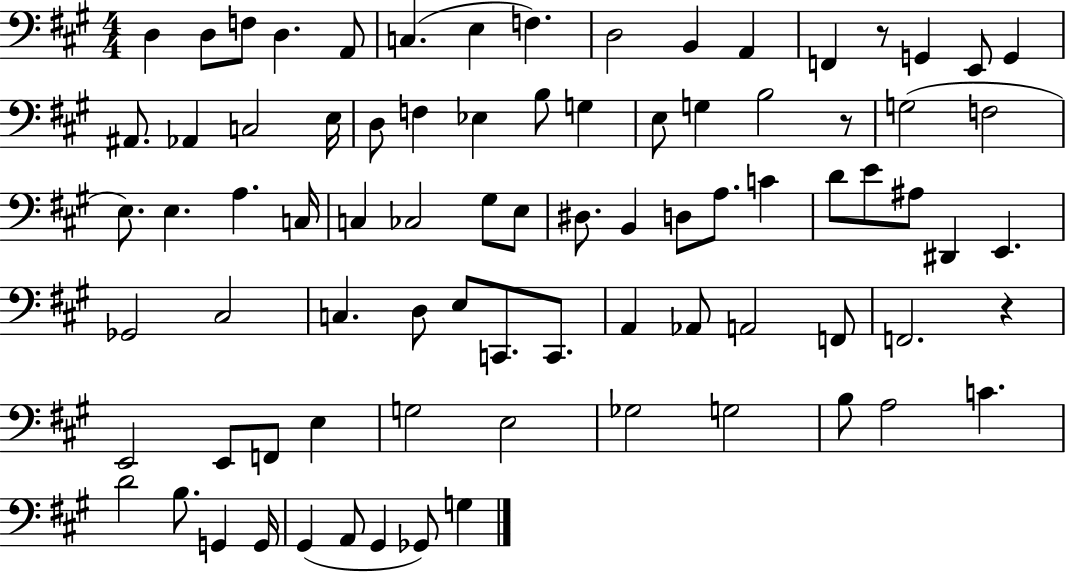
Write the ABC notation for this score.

X:1
T:
M:4/4
L:1/8
K:A clef=bass
D,2 D, =F, D,3 A,, | (=C,3 E,2 =F,3) | D,4 B,,2 A,,2 | =F,,2 z =G,,2 E,, =G,,2 |
^A,,3/2 _A,,2 =C,4 E,/2 | D, =F,2 _E,2 B, =G,2 | E, =G,2 B,4 z | (=G,4 =F,4 |
E,3/2) E,3 A,3 =C,/2 | =C,2 _C,4 G, E, | ^D,3/2 B,,2 =D, A,3/2 =C2 | D E ^A, ^D,,2 E,,3 |
_G,,4 C,4 | =C,3 D, E, =C,,3/2 =C,,3/2 | A,,2 _A,, =A,,4 =F,, | =F,,6 z2 |
E,,4 E,, =F,, E,2 | =G,4 E,4 | _G,4 =G,4 | B, A,4 =C3 |
D4 B,3/2 =G,,2 =G,,/2 | (G,,2 A,, G,,2 _G,,) =G,2 |]